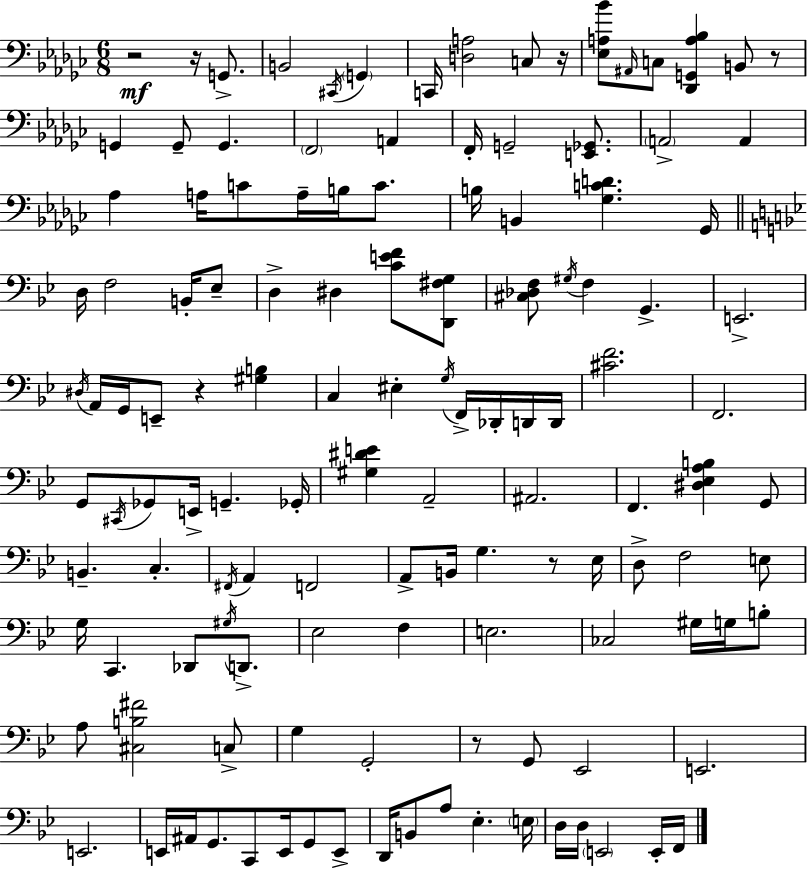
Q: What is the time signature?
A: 6/8